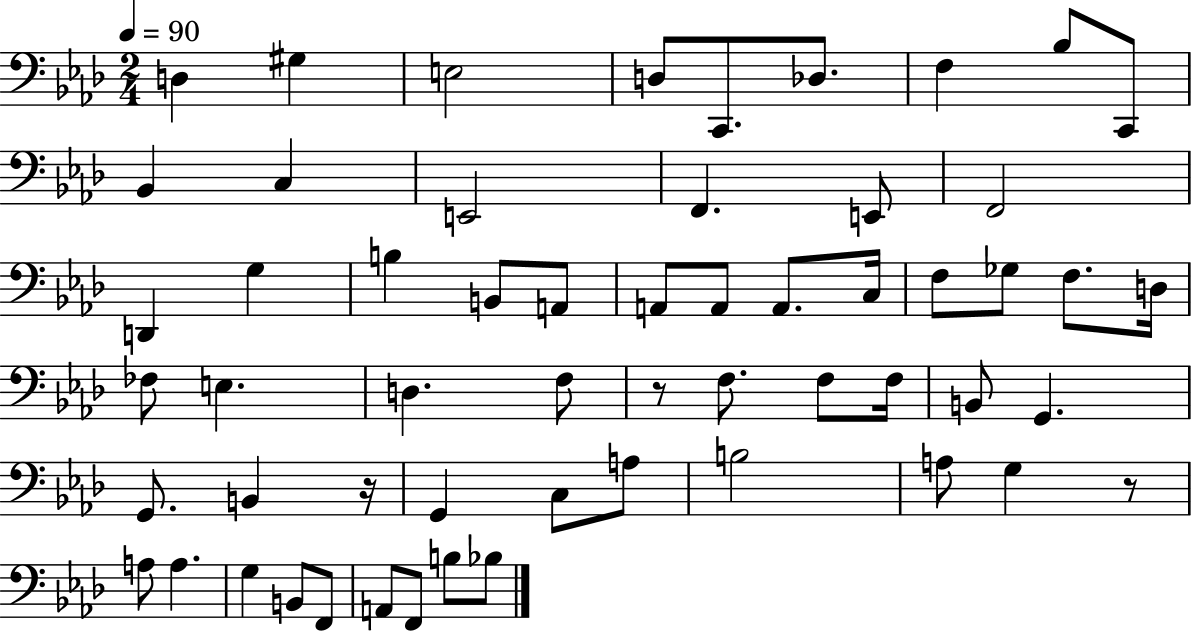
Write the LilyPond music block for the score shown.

{
  \clef bass
  \numericTimeSignature
  \time 2/4
  \key aes \major
  \tempo 4 = 90
  d4 gis4 | e2 | d8 c,8. des8. | f4 bes8 c,8 | \break bes,4 c4 | e,2 | f,4. e,8 | f,2 | \break d,4 g4 | b4 b,8 a,8 | a,8 a,8 a,8. c16 | f8 ges8 f8. d16 | \break fes8 e4. | d4. f8 | r8 f8. f8 f16 | b,8 g,4. | \break g,8. b,4 r16 | g,4 c8 a8 | b2 | a8 g4 r8 | \break a8 a4. | g4 b,8 f,8 | a,8 f,8 b8 bes8 | \bar "|."
}